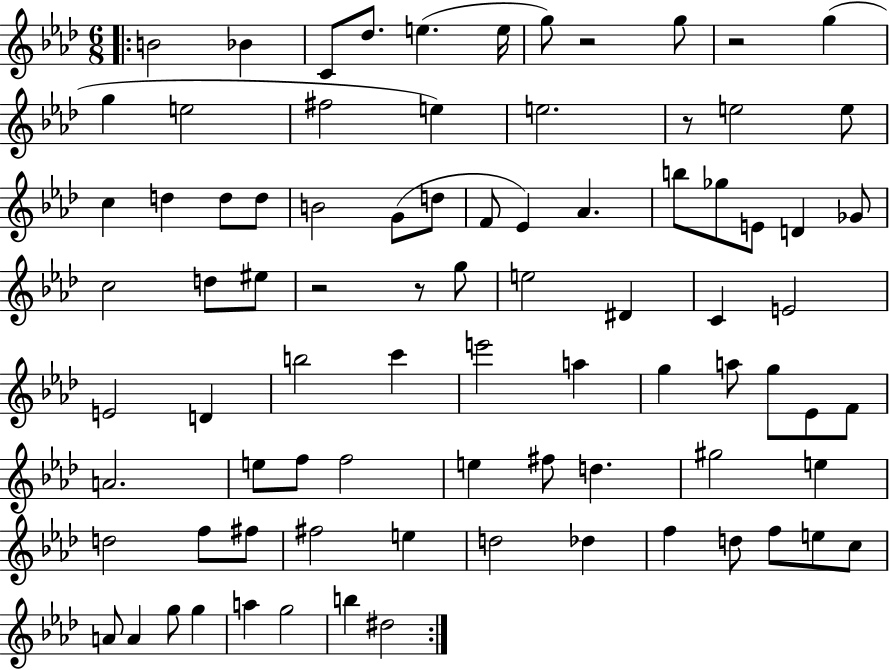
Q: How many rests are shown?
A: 5